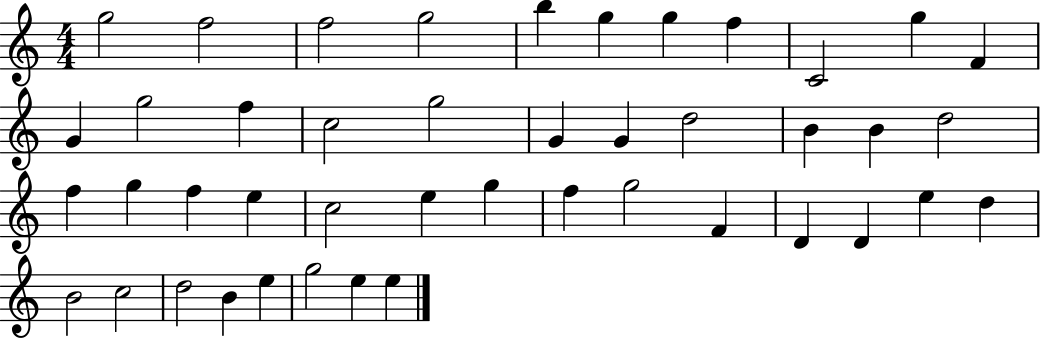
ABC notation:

X:1
T:
M:4/4
L:1/8
K:C
g4 f4 | f4 g4 | b2 g2 g2 f2 | C4 g2 F2 |
G2 g4 f2 | c4 g4 | G2 G2 d4 | B2 B2 d4 |
f2 g2 f2 e2 | c4 e2 g2 | f2 g4 F2 | D2 D2 e2 d2 |
B4 c4 | d4 B2 e2 | g4 e2 e2 |]